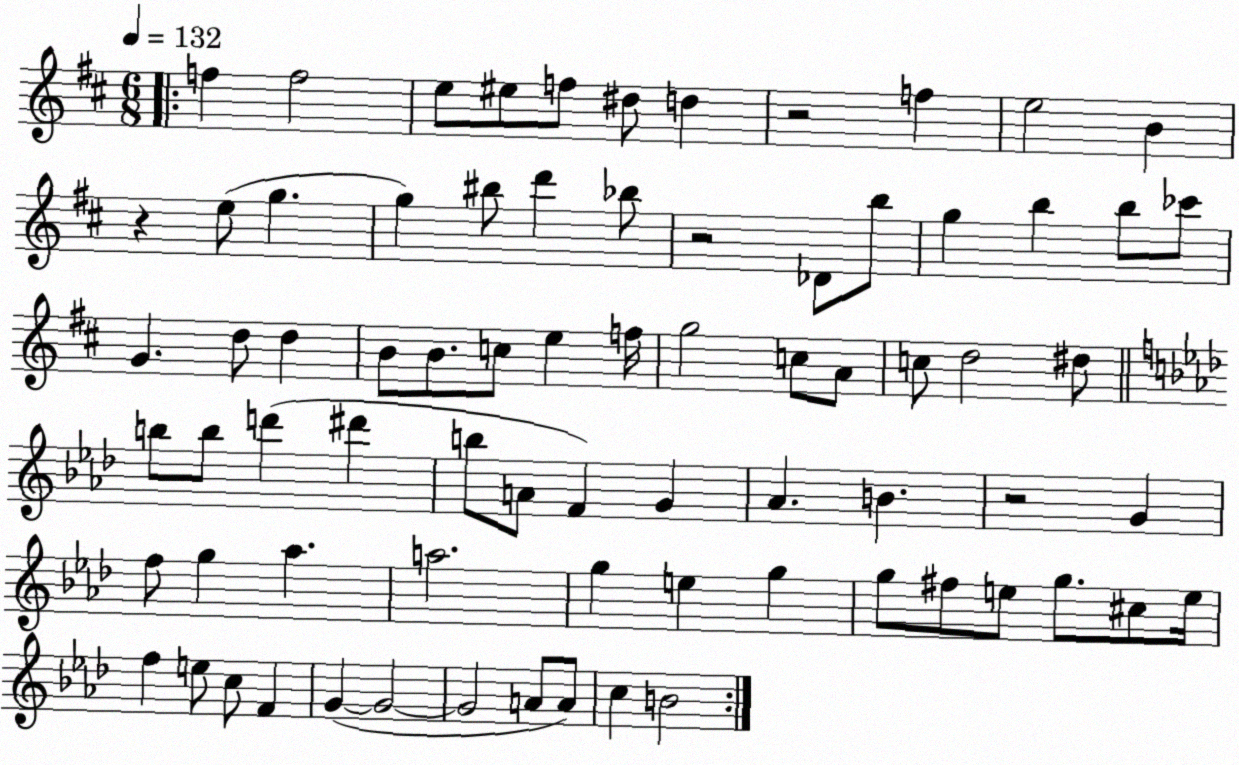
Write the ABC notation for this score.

X:1
T:
M:6/8
L:1/8
Q:1/4=132
K:D
|: =f2 =f4 | e ^e =f ^d =d2 | z4 =f2 | e4 B2 |
z2 (e g3 | g2) ^b d'2 _b | z4 _D b | g2 b2 b _c' |
G3 d d2 | B B3/2 =c e2 =f/2 | g4 =c A | =c d4 ^d ||
K:Ab
=b =b (=d'2 ^d'2 | =b =A F2) G2 | A3 =B3 | z4 G2 |
f g2 a3 | =a6 | g2 =e2 g2 | g ^f =e g3/2 ^c =e/2 |
f2 =e c F2 | (G2- G4- | G4 =A =A) | c2 =B4 :|